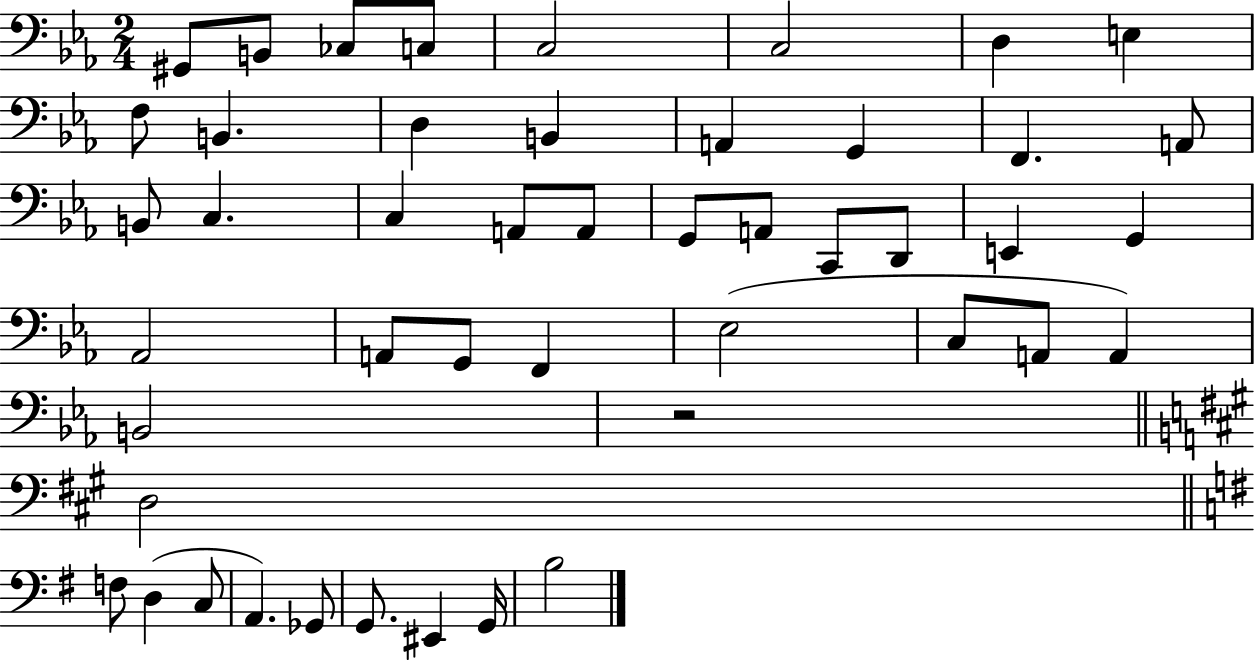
X:1
T:
M:2/4
L:1/8
K:Eb clef=bass
^G,, =B,, _C, =C, | C,4 | C,4 | D,2 =E,2 |
F, =B,,3 | D,2 =B,,2 | =A,,2 G,,2 | F,,3 =A,, |
=B,, C,3 | C,2 =A,, =A,, | G,, =A,, C,, D,, | =E,,2 G,,2 |
A,,4 | =A,, G,, F,,2 | (E,4 | C, =A,, =A,,2) |
=B,,4 | z4 ||
K:A clef=bass
D,4 ||
K:G clef=bass
=F, (D,2 C, | A,,3) _G,, | G,,3/2 ^E,,2 G,,/2 | B,4 |]